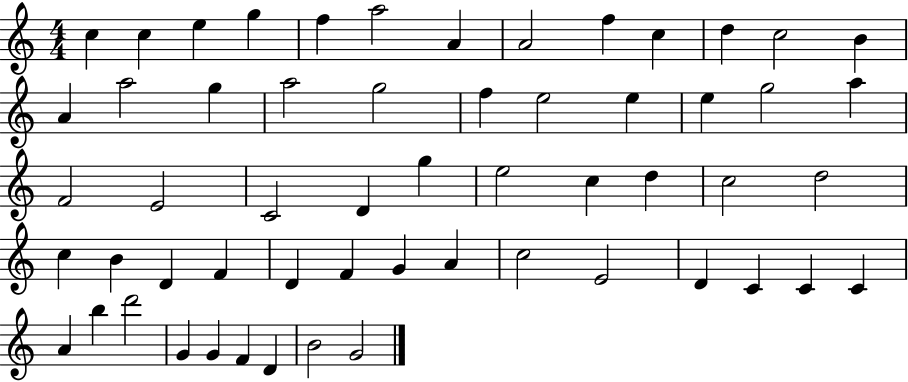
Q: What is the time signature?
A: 4/4